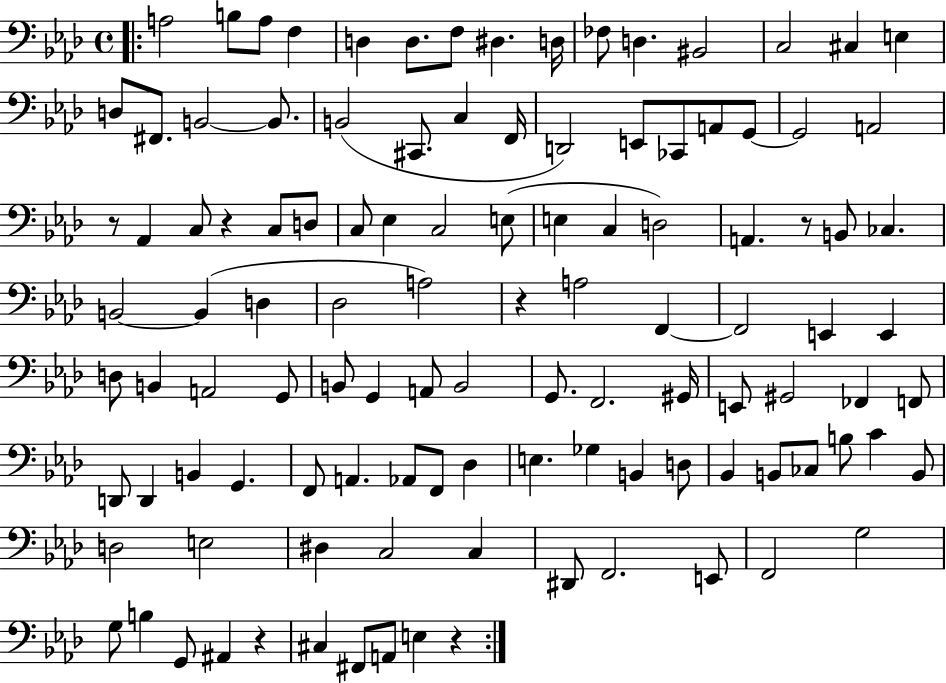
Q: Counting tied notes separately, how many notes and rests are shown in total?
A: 112